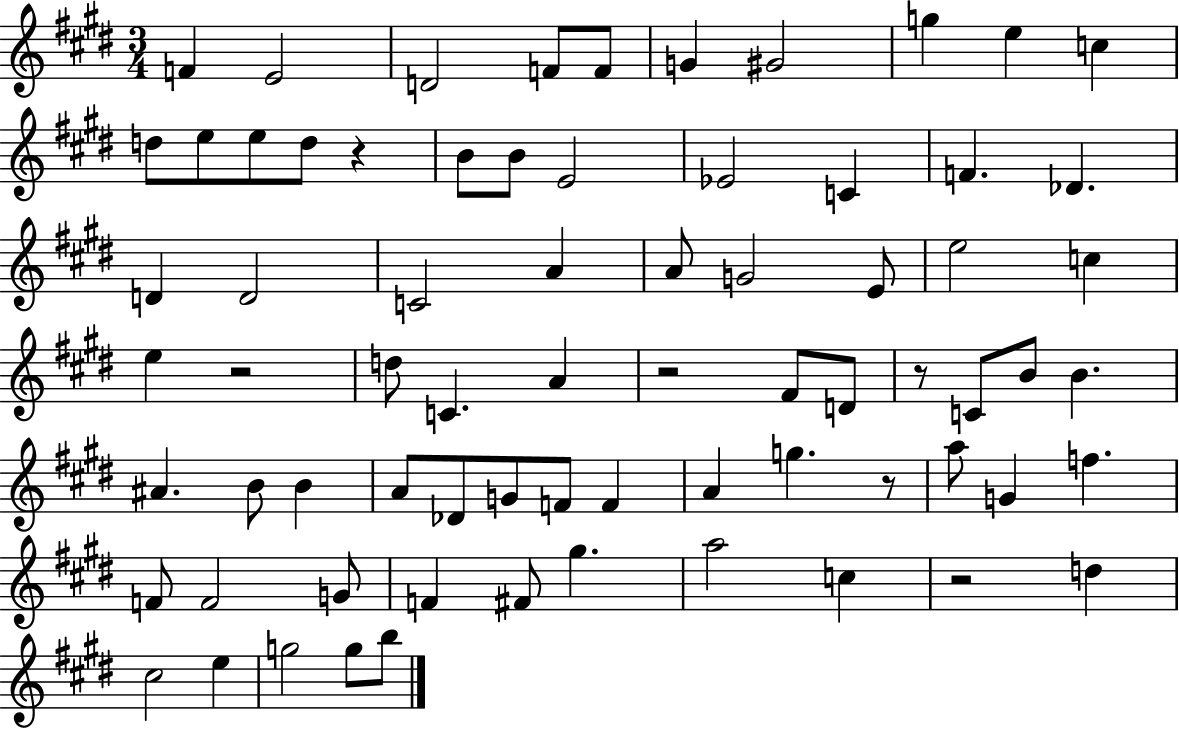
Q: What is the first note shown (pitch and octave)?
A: F4